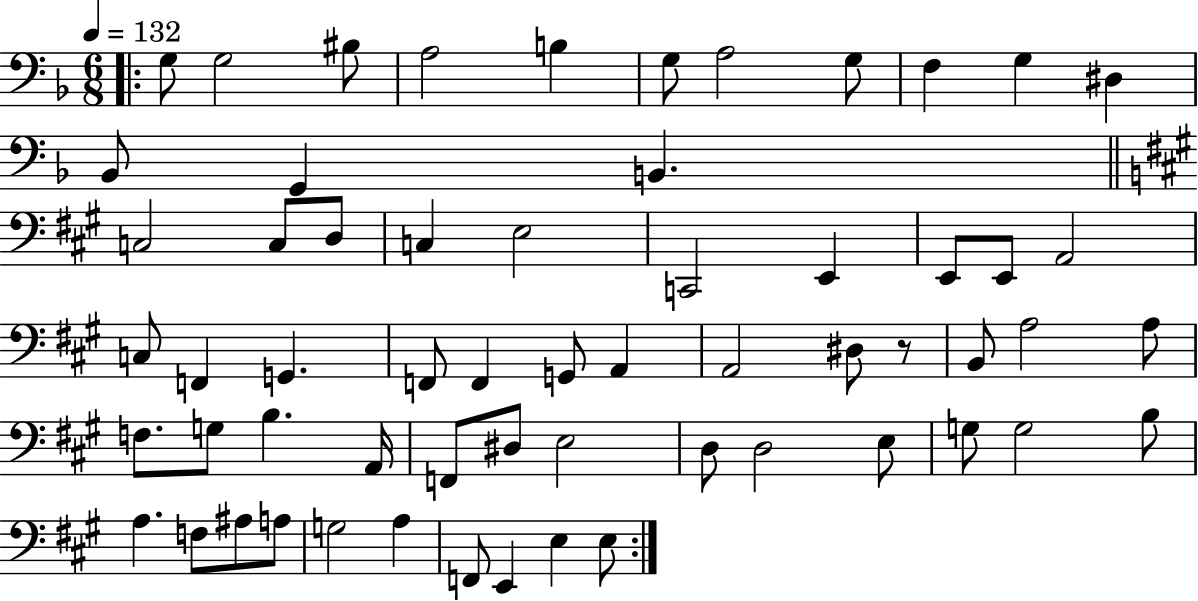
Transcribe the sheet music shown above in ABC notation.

X:1
T:
M:6/8
L:1/8
Q:1/4=132
K:F clef=bass
|: G, G,4 ^B, | A,4 =B,2 | G, A,4 G, | F,2 G,2 ^D,2 |
B,, G,,2 =B,,3 ||
K:A clef=bass
=C,4 =C, D, | =C,2 E,4 | =C,,4 E,,2 | E,, E,, A,,4 |
=C, =F,,2 =G,,3 | =F,, =F,,2 =G,, A,,2 | A,,4 ^D, z | B,, A,4 A, |
=F,3/2 =G, B,3 A,,/2 | =F,, ^D, E,4 | D, D,4 E, | =G, =G,4 B, |
A,3 =F, ^A, =A, | =G,4 A,2 | =F,, E,,2 E,2 E, :|